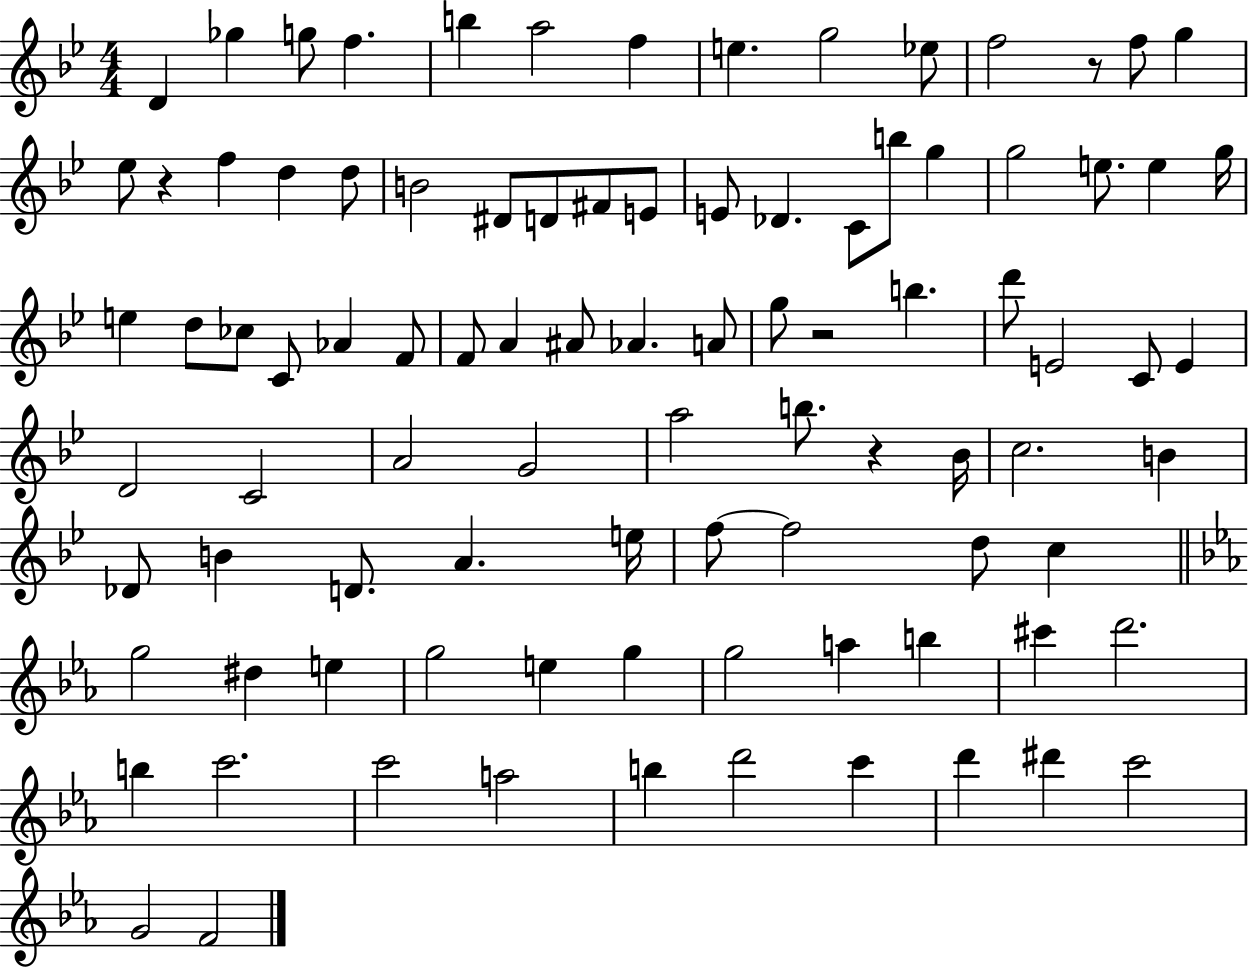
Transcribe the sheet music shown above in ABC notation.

X:1
T:
M:4/4
L:1/8
K:Bb
D2 _g2 =g f3 | =b2 a4 f2 | =e3 g4 _e | f4 z f g2 |
e z2 f2 d2 d | =B4 ^D =D ^F =E | =E _D3 C =b g2 | g4 =e3/2 =e2 g/2 |
=e2 d _c =C _A2 F | F A2 ^A _A3 =A | g z4 =b3 | d' =E4 C =E2 |
D4 C4 | A4 G4 | a4 =b3/2 z2 _B/2 | c6 =B2 |
_D =B2 =D3/2 A3 =e/2 | f- f4 d c2 ||
K:Eb
g4 ^d2 =e2 | g4 =e2 g2 | g4 =a2 =b2 | ^c'2 d'6 |
=b2 c'6 | c'4 =a4 | =b2 d'4 c'2 | d'2 ^d'2 c'4 |
G4 F4 |]